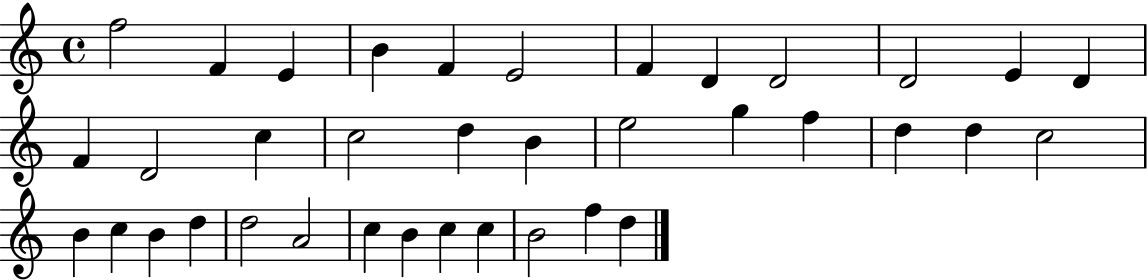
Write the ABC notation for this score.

X:1
T:
M:C
L:1/8
K:C
f4 F2 E2 | B2 F2 E4 | F2 D2 D4 | D4 E2 D2 |
F2 D4 c2 | c4 d2 B2 | e4 g2 f2 | d2 d2 c4 |
B2 c2 B2 d2 | d4 A4 | c2 B2 c2 c2 | B4 f2 d2 |]